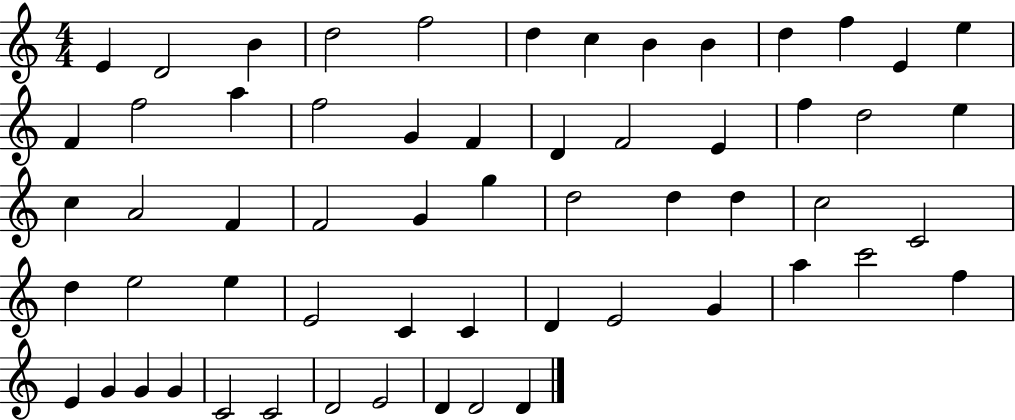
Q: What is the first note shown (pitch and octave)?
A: E4